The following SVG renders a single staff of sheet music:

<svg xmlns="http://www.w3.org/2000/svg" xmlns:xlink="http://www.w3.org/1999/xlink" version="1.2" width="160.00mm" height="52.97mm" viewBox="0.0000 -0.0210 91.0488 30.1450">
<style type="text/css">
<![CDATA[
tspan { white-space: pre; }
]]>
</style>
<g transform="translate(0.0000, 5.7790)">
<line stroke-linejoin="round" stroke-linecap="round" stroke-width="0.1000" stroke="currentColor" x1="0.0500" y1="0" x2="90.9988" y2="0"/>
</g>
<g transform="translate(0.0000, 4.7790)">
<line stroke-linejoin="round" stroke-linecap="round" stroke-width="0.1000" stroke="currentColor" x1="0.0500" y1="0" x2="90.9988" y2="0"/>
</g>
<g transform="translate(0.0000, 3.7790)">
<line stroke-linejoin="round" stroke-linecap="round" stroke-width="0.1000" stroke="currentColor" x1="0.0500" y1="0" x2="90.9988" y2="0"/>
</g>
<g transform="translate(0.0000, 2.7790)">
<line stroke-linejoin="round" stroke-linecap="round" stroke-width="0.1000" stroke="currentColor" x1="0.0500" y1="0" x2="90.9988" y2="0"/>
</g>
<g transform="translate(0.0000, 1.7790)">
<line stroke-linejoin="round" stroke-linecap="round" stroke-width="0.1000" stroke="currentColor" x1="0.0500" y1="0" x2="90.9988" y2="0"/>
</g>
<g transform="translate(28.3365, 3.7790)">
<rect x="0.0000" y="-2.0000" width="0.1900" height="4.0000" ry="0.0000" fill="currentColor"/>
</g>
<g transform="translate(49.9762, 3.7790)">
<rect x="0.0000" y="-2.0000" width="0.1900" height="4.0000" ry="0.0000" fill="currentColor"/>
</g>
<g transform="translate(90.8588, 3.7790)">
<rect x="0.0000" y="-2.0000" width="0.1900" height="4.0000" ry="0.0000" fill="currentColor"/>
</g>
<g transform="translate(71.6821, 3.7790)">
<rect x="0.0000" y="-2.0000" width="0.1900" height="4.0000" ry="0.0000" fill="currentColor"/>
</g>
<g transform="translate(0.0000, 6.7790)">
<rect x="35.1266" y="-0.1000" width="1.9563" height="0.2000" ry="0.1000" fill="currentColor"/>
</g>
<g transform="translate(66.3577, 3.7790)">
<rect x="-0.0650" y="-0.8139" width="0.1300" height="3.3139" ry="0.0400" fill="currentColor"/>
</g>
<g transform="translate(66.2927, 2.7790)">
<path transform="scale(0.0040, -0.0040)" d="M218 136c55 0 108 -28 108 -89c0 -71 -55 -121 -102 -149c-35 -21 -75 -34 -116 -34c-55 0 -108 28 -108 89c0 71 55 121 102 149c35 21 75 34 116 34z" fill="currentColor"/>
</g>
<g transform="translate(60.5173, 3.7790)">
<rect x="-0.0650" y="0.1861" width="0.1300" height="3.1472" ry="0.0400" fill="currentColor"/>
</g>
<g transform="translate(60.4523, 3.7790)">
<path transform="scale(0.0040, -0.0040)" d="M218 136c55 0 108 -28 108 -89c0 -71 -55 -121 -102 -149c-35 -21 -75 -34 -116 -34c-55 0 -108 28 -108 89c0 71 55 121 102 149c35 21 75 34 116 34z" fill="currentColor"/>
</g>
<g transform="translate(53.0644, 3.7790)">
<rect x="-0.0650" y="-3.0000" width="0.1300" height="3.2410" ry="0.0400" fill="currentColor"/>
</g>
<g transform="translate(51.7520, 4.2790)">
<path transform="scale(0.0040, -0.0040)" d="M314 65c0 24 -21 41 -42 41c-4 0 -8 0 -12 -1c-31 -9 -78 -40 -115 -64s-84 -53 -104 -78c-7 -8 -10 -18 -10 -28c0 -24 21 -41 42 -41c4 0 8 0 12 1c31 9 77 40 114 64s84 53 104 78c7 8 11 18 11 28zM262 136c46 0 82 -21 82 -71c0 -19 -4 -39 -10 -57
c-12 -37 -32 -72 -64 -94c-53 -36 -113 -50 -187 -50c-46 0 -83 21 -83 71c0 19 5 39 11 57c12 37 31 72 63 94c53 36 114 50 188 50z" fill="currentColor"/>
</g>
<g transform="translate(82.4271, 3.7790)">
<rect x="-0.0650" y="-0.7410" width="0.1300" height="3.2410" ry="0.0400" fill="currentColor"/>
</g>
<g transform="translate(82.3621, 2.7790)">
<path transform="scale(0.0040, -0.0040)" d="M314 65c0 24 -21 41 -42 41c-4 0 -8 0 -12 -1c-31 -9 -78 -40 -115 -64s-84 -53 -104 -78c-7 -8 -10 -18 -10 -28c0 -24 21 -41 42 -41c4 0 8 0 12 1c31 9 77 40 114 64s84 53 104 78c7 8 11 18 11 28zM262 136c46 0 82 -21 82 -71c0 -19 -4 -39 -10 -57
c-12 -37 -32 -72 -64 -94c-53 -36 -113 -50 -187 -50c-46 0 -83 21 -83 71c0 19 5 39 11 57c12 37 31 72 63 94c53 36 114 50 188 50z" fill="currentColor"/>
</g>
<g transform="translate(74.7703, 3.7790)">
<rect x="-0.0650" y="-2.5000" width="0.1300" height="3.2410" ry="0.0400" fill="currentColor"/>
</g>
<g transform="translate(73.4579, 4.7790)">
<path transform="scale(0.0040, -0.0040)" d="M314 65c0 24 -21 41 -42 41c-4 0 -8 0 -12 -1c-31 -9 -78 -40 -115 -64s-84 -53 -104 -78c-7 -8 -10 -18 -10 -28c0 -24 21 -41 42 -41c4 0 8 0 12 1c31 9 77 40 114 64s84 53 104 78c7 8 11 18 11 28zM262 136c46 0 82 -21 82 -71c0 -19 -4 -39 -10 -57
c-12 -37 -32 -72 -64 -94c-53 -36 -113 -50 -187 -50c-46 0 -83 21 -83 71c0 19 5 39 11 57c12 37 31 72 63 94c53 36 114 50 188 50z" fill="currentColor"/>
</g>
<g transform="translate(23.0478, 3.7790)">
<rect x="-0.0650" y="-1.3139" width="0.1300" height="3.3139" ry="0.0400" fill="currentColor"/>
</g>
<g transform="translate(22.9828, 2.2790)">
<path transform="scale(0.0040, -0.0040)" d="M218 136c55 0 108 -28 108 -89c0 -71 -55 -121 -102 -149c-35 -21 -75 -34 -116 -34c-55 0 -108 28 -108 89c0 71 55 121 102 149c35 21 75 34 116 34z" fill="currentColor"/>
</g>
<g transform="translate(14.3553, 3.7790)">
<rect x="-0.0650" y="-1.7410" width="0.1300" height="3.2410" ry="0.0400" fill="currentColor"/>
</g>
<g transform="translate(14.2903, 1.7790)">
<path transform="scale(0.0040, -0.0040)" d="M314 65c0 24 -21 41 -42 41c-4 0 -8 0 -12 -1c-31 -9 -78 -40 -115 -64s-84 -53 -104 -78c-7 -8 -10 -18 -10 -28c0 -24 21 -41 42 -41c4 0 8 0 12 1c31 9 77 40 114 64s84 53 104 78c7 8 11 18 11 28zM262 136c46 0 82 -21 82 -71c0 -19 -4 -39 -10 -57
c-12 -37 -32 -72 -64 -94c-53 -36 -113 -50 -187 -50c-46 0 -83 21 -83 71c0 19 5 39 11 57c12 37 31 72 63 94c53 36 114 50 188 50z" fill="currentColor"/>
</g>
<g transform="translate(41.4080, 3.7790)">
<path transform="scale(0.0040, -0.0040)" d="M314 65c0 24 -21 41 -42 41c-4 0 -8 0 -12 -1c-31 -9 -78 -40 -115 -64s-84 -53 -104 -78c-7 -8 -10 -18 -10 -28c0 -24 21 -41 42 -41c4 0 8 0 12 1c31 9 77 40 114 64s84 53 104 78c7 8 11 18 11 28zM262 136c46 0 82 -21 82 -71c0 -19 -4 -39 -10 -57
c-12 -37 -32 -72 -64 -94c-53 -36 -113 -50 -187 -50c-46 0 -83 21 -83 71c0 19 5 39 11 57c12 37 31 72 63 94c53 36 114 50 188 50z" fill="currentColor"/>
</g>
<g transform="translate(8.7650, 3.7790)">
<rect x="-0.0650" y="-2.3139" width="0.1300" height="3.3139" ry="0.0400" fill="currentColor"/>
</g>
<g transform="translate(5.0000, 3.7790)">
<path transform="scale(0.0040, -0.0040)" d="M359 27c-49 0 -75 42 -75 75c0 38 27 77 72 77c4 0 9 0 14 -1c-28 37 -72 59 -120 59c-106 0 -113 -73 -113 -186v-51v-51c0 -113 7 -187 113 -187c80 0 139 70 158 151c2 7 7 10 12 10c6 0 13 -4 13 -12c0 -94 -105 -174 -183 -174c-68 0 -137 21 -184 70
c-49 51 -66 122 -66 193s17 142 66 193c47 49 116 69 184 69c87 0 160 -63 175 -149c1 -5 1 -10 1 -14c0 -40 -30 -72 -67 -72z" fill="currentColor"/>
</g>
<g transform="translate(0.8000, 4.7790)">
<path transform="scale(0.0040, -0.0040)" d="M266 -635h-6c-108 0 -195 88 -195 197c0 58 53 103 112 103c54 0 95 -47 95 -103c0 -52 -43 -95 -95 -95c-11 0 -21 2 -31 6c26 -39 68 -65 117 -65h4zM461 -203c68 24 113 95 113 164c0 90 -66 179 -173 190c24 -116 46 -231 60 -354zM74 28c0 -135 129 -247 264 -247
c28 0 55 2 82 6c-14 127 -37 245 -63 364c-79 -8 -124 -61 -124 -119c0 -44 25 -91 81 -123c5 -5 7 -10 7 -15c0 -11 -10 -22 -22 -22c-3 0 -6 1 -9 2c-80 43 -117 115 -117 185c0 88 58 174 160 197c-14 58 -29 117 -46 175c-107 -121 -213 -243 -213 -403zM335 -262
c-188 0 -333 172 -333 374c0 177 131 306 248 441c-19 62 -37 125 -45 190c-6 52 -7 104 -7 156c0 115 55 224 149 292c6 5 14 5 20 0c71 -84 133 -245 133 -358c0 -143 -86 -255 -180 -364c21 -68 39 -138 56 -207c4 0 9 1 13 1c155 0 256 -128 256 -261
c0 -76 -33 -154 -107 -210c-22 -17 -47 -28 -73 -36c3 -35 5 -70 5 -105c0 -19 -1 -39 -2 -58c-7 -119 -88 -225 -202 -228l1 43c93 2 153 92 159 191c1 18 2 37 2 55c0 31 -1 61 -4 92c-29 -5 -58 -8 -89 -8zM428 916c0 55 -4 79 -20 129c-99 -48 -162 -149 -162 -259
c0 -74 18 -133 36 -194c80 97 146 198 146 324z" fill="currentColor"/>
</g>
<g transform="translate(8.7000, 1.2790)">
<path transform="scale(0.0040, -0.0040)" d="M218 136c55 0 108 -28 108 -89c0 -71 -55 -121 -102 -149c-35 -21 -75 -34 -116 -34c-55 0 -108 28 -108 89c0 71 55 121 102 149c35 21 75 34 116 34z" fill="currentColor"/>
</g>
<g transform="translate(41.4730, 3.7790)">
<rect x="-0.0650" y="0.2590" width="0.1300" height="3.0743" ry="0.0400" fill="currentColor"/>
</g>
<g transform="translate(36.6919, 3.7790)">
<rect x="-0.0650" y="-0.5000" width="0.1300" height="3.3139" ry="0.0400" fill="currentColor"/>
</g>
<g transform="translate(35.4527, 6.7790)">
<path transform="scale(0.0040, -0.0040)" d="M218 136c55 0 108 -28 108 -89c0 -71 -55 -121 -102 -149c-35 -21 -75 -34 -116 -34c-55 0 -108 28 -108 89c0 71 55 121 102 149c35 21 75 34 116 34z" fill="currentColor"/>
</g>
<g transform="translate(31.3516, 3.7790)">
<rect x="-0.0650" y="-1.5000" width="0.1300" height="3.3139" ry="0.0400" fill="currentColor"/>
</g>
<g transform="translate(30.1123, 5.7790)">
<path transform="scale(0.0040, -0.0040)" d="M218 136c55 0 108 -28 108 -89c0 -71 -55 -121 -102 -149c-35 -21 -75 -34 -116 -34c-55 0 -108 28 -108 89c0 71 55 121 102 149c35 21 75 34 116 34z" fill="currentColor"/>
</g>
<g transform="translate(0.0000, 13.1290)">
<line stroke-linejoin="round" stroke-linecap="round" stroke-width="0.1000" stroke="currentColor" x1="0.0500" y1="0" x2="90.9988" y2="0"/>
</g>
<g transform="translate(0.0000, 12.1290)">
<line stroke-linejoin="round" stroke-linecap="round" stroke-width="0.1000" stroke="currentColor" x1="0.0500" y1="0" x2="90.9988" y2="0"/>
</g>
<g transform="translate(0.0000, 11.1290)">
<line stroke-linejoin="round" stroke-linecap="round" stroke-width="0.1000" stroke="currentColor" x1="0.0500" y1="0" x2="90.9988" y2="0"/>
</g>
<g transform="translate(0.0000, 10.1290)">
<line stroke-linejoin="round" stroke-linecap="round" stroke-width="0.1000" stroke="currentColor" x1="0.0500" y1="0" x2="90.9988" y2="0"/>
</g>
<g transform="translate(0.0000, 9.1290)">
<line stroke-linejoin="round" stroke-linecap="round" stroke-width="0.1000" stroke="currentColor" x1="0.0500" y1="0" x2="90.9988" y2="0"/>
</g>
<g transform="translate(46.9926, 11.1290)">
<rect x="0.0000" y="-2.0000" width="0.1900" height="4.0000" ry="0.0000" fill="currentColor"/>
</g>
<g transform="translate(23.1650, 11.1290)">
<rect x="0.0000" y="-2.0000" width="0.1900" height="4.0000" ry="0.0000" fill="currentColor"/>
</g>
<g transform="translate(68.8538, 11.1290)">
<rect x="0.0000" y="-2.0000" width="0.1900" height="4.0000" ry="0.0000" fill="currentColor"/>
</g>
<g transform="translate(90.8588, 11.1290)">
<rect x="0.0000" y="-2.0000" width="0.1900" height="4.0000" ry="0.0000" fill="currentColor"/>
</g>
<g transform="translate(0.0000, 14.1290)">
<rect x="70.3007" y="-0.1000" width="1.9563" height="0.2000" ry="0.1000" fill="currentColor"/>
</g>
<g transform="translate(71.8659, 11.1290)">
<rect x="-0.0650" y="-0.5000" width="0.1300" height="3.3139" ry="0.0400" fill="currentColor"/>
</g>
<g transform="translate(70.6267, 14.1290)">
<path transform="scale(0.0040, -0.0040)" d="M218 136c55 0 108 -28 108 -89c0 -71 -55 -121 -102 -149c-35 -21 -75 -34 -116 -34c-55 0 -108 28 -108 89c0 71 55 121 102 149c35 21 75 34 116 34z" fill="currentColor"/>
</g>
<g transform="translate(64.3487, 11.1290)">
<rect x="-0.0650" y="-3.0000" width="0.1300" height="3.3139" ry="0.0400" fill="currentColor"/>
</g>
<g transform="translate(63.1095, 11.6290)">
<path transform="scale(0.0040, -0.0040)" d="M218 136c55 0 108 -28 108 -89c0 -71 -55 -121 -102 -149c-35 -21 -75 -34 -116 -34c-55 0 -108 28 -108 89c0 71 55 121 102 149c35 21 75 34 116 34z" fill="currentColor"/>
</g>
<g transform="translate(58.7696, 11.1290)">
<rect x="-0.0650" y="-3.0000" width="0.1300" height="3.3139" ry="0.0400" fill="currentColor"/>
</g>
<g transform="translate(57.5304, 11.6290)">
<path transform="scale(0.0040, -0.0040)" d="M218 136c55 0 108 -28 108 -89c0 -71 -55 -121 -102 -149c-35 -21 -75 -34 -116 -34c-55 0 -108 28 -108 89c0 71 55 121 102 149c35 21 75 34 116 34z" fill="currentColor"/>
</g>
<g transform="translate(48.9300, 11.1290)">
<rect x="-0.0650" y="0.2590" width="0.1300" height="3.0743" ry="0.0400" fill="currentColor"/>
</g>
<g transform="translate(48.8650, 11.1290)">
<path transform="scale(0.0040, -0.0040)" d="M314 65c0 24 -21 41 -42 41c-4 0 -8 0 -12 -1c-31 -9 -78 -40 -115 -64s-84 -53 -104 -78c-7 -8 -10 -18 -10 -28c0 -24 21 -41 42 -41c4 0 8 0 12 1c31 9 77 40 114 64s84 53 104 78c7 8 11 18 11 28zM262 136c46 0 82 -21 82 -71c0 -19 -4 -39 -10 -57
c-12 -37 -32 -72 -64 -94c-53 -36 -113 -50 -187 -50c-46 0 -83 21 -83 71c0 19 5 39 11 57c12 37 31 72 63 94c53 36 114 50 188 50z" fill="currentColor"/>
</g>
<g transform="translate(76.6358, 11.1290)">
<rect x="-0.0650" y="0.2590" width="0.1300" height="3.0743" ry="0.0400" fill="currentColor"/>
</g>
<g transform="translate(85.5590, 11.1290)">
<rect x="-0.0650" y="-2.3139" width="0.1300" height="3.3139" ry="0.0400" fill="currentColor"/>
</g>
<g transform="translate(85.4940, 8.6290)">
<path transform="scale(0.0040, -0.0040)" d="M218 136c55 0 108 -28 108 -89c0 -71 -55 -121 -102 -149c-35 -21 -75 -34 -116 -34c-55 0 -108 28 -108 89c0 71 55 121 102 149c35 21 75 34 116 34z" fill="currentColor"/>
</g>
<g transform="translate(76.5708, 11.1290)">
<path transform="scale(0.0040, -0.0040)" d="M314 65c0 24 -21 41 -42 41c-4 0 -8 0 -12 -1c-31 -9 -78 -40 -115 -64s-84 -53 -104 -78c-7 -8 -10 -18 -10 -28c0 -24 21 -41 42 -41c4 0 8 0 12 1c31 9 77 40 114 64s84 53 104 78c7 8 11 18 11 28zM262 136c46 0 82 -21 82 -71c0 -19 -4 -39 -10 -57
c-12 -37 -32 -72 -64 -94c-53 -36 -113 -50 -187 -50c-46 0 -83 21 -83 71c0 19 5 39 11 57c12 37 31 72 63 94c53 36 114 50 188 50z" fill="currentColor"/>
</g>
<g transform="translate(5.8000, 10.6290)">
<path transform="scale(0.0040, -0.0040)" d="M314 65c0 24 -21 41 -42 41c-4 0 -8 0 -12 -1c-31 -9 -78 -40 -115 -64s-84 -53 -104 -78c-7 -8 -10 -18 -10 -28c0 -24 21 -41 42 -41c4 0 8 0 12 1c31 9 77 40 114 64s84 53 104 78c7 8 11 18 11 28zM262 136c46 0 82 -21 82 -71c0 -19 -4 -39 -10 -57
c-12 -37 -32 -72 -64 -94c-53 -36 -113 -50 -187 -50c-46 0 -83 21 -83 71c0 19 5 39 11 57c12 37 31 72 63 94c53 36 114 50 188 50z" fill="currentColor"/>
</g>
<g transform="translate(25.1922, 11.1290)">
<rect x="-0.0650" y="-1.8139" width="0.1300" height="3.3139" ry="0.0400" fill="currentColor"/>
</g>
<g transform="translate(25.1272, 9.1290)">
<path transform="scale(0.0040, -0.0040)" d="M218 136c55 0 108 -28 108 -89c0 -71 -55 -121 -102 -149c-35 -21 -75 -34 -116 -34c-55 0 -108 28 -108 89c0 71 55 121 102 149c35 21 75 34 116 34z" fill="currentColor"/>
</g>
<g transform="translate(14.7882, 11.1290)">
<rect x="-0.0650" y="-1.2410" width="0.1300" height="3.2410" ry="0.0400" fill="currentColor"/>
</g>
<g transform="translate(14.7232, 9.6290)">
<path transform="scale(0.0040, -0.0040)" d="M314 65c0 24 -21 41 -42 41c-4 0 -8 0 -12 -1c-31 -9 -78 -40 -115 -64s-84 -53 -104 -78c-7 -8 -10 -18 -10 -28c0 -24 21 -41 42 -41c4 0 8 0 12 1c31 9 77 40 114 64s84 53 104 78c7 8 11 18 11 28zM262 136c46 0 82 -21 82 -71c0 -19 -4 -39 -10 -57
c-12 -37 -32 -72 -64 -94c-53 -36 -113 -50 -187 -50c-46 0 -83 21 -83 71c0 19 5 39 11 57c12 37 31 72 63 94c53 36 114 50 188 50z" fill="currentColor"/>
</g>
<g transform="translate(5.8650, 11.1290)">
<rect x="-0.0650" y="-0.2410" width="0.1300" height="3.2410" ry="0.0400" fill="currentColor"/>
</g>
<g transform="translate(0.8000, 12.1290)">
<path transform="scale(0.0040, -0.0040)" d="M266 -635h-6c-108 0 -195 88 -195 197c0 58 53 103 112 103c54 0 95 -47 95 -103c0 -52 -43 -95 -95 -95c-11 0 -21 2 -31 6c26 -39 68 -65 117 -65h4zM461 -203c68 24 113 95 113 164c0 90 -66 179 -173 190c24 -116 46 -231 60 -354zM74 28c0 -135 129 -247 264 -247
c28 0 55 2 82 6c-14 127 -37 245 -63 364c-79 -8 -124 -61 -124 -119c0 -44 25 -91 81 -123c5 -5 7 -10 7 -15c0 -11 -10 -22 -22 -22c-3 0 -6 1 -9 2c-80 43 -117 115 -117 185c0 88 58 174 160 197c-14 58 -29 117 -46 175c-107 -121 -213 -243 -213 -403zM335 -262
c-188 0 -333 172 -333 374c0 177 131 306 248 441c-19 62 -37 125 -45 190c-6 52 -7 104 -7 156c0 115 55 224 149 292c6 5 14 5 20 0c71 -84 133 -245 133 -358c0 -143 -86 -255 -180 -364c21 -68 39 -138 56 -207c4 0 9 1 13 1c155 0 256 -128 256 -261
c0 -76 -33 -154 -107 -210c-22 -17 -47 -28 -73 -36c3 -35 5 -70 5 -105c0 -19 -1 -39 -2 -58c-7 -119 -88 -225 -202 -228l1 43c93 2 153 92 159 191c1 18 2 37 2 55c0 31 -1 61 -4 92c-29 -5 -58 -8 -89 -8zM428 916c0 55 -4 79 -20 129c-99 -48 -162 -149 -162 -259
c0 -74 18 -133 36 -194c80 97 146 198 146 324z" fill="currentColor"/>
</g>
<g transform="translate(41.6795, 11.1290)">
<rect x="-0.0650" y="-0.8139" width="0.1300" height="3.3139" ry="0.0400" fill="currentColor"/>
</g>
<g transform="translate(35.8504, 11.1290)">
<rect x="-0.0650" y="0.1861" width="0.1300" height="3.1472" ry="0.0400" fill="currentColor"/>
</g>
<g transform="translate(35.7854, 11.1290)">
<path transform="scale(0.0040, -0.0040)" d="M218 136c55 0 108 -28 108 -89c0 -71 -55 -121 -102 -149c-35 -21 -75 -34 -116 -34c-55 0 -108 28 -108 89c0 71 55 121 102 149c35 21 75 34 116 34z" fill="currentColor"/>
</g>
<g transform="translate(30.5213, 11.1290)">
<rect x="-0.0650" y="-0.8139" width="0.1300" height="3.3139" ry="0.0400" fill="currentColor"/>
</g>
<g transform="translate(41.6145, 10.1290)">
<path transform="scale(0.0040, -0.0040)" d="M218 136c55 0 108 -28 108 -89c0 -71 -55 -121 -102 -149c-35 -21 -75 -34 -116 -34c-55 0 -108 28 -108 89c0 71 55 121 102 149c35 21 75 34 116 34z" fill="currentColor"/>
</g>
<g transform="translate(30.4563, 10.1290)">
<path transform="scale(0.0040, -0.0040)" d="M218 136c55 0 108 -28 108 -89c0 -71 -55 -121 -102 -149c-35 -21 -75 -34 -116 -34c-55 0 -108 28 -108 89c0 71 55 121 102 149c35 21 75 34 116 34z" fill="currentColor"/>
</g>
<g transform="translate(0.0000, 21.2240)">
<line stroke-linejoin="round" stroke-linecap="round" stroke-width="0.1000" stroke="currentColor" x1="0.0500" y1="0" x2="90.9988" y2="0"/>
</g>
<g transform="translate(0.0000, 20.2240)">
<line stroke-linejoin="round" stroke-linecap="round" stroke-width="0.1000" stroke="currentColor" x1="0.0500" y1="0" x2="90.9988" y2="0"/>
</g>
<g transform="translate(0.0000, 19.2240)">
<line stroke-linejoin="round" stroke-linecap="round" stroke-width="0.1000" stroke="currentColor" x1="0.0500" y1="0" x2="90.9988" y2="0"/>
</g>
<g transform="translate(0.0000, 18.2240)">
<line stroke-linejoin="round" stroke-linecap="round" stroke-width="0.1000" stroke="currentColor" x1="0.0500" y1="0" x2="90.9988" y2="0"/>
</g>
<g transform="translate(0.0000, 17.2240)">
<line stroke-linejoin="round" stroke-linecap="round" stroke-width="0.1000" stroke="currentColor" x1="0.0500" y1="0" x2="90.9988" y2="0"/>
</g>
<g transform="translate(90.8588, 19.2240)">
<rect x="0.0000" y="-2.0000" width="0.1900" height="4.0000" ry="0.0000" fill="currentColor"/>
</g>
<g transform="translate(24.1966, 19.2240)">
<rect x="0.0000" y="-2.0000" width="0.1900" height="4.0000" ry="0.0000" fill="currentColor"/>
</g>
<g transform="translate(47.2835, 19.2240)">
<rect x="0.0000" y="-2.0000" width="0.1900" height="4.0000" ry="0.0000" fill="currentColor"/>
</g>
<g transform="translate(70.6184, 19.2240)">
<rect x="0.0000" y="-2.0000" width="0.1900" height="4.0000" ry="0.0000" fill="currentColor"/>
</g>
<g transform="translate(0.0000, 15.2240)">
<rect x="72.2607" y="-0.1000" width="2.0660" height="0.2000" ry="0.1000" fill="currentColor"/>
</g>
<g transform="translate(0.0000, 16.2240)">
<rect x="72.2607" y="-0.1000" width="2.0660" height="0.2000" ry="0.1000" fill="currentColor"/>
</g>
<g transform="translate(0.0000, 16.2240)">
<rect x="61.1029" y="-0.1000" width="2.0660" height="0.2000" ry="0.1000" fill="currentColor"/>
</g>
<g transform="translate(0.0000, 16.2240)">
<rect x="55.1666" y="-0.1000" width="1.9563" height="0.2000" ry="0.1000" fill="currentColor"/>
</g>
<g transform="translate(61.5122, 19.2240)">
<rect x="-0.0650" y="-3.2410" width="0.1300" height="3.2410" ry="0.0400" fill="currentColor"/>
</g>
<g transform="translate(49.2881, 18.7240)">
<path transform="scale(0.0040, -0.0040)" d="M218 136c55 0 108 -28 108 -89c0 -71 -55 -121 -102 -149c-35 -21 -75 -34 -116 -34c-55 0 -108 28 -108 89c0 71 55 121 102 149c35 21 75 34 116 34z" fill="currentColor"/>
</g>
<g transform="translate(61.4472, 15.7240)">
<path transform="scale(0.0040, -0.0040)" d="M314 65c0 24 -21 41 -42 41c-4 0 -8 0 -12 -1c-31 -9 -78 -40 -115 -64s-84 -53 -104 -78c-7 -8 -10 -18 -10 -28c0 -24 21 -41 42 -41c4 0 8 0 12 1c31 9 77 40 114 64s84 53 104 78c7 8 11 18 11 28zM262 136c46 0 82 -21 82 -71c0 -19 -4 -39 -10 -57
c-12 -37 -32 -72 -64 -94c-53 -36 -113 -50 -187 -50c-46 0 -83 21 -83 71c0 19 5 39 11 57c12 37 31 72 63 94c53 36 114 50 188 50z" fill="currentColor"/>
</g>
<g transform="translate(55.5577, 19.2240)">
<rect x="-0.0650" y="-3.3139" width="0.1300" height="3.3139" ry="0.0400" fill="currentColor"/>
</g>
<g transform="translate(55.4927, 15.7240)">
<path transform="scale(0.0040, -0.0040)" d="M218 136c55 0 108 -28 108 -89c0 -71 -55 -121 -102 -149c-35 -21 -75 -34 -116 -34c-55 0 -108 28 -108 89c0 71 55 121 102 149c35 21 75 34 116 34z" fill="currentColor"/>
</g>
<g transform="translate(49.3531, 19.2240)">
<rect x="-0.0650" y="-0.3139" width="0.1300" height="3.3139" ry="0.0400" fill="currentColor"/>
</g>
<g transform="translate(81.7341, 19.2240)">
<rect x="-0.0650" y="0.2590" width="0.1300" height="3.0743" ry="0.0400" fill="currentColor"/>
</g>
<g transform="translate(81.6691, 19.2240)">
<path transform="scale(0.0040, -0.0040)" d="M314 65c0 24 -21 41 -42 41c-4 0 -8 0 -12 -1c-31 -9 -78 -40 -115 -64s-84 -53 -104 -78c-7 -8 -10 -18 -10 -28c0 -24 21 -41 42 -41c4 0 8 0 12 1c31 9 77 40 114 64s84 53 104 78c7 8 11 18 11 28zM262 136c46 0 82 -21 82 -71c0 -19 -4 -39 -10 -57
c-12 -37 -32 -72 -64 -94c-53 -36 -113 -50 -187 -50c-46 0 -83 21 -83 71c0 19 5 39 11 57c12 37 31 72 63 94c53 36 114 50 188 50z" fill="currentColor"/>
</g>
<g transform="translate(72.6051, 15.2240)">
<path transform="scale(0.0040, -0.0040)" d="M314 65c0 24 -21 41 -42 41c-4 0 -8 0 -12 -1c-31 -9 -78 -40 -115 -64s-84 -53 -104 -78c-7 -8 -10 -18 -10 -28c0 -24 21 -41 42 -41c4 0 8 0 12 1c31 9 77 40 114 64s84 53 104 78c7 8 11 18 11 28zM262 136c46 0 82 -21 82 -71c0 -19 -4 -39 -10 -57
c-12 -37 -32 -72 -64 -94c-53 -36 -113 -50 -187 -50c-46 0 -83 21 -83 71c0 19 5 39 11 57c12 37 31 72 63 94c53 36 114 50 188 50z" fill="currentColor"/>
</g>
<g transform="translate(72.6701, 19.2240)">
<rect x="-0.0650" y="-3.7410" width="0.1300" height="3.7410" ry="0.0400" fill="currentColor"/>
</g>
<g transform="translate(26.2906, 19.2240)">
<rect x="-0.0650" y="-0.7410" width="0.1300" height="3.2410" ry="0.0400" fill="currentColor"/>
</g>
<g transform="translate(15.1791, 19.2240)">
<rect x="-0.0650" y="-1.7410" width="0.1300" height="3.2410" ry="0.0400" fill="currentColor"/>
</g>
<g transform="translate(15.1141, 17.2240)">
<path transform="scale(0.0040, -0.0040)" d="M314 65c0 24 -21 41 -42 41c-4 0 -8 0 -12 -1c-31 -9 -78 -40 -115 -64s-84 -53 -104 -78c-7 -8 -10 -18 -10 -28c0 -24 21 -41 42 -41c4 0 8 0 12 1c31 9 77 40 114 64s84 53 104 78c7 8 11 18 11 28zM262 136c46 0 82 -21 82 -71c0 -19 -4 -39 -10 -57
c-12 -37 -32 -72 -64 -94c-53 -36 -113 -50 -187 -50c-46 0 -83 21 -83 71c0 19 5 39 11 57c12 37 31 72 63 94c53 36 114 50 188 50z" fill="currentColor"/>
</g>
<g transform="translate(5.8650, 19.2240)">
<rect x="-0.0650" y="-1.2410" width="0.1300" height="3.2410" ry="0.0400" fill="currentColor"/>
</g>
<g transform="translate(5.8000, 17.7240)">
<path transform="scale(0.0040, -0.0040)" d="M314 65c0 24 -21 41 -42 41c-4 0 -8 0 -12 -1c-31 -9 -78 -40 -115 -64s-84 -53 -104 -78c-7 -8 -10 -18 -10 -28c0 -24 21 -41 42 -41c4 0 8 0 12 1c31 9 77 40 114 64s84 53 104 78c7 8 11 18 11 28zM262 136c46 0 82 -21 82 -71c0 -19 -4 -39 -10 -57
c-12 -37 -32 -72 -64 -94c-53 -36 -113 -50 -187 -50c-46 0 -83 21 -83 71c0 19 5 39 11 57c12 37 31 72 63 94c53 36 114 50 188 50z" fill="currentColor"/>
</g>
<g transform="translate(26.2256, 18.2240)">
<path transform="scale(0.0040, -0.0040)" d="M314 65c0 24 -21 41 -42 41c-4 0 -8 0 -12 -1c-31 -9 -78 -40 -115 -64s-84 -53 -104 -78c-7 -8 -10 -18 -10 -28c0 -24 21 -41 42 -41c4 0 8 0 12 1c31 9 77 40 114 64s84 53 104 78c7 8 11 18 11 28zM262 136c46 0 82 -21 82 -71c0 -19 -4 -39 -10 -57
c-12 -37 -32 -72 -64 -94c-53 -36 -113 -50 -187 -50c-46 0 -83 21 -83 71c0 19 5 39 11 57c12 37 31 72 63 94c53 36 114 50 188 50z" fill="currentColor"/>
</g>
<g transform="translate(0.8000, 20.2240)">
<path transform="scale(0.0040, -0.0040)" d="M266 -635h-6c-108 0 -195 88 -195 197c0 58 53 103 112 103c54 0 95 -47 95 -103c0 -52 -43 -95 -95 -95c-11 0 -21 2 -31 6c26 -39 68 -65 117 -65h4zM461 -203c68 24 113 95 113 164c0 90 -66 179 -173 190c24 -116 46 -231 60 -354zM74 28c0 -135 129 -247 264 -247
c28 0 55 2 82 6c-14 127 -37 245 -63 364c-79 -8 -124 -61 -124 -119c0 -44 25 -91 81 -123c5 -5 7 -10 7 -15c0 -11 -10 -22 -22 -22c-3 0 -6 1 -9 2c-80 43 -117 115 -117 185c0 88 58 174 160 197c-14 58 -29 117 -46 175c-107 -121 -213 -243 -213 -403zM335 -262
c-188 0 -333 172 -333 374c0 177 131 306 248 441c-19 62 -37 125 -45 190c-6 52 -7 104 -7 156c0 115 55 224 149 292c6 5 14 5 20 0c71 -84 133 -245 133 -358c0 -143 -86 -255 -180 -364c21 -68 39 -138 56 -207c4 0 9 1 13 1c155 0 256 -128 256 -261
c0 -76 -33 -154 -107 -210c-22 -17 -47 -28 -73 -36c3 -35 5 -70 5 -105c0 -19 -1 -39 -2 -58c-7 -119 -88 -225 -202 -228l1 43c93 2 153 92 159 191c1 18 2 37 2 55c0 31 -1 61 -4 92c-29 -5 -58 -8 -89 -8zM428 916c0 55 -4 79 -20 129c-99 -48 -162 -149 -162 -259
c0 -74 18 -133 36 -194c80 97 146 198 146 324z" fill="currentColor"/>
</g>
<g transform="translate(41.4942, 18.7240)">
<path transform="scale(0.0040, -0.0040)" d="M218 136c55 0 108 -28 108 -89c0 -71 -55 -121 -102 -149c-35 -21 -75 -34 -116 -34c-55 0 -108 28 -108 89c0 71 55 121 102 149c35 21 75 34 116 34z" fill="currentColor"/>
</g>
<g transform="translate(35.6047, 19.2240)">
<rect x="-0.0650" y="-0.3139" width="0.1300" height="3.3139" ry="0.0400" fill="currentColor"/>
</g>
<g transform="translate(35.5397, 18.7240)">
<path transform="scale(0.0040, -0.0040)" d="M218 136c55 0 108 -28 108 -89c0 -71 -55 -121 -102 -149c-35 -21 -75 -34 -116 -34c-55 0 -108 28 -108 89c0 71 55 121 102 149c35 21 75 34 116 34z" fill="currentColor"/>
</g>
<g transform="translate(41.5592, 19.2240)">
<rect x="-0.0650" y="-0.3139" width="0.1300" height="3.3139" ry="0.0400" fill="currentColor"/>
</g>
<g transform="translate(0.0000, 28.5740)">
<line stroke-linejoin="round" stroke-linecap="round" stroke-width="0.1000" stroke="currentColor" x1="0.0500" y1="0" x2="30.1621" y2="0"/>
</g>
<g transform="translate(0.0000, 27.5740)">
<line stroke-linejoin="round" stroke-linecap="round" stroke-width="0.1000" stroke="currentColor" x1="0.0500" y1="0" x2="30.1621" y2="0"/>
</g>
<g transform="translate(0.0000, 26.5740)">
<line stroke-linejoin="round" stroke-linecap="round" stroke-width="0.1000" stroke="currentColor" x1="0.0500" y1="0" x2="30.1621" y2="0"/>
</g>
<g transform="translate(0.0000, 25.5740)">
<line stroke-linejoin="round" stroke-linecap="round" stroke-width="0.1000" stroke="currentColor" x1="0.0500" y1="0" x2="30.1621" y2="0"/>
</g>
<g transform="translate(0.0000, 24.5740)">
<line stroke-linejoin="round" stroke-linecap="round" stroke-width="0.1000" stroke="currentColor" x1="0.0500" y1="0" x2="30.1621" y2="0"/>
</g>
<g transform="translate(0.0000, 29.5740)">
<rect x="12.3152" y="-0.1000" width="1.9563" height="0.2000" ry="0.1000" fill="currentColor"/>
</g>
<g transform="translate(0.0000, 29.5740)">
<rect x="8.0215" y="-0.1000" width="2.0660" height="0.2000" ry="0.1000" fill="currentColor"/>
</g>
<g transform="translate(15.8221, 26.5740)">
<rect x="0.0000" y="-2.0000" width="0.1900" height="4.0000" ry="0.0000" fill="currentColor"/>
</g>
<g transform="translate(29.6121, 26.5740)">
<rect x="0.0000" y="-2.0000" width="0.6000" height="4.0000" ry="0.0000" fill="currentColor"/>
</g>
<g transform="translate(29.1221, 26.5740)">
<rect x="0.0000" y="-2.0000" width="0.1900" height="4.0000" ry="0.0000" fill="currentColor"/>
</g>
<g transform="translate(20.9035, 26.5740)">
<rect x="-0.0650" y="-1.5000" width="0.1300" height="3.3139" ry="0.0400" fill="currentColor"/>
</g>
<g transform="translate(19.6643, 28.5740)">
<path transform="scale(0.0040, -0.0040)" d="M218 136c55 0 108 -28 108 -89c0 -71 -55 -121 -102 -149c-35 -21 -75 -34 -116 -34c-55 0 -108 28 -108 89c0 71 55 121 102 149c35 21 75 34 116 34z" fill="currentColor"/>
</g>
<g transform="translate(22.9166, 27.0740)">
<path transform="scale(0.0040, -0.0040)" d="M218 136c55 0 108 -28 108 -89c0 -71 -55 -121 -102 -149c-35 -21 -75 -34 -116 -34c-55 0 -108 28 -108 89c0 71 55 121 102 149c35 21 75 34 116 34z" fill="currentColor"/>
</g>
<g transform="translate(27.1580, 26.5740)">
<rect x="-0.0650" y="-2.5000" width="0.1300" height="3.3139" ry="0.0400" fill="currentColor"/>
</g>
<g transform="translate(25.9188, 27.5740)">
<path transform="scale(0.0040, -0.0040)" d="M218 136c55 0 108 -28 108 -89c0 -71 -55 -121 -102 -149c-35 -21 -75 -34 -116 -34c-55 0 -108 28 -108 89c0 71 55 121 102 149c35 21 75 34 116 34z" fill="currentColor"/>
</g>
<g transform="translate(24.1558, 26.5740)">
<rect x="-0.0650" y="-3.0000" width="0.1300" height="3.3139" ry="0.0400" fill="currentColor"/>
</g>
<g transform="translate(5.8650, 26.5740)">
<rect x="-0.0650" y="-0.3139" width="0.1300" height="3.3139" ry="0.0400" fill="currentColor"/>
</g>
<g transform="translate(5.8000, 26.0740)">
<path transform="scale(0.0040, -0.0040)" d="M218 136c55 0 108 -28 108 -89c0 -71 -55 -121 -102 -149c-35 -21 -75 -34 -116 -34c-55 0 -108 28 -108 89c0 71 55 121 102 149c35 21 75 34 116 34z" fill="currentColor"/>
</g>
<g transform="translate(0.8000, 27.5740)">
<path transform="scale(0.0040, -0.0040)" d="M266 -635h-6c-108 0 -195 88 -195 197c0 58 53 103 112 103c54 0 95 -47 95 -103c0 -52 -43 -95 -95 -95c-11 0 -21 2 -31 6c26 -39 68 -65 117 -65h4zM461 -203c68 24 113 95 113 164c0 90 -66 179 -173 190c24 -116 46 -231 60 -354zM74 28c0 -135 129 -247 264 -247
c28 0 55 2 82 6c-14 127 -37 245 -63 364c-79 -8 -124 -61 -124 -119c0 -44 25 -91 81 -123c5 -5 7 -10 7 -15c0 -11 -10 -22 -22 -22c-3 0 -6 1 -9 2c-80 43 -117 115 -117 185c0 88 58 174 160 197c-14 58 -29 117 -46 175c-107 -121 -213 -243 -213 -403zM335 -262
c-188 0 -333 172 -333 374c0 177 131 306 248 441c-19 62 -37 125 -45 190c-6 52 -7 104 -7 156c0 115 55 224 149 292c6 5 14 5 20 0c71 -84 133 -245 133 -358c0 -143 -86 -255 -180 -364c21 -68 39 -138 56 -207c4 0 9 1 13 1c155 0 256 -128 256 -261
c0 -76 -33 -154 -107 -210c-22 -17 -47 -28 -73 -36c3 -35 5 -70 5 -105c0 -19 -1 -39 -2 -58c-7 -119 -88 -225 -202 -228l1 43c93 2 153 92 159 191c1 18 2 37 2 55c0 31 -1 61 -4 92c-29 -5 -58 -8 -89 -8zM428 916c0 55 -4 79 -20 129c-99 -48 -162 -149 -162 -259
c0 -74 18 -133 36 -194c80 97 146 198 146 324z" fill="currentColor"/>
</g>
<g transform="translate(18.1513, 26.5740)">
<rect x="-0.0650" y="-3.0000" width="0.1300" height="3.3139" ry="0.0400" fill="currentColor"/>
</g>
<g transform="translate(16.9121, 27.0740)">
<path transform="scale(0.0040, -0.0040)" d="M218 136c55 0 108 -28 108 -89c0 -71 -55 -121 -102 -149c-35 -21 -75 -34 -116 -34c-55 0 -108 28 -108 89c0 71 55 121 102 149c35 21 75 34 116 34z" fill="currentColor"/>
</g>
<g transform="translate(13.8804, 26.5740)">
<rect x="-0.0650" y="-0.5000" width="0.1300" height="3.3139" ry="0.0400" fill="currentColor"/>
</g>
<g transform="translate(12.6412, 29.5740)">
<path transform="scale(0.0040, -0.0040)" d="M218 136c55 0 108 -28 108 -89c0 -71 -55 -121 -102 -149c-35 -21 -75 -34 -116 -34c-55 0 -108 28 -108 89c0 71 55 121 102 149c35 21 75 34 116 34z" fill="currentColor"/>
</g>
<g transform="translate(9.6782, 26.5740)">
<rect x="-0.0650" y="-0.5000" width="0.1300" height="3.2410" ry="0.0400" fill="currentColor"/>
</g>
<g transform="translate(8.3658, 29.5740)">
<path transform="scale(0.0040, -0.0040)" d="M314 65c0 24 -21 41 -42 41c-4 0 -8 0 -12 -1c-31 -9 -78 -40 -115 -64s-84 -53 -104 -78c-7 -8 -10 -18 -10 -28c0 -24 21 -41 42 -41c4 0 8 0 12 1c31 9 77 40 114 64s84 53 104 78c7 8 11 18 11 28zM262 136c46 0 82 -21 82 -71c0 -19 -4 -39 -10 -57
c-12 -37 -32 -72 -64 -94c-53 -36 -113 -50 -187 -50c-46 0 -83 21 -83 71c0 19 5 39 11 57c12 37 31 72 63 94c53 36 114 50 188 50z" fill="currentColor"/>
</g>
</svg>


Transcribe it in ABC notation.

X:1
T:
M:C
L:1/8
K:C
g2 f4 e2 | E2 C2 B4 | A4 B2 d2 | G4 d4 |
c4 e4 | f2 d2 B2 d2 | B4 A2 A2 | C2 B4 g2 |
e4 f4 | d4 c2 c2 | c2 b2 b4 | c'4 B4 |
c2 C4 C2 | A2 E2 A2 G2 |]